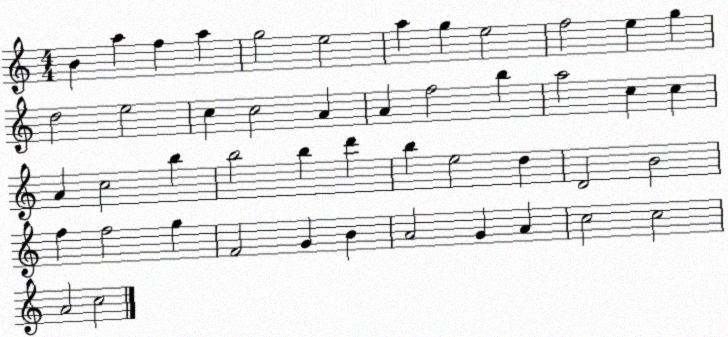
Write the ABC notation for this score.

X:1
T:
M:4/4
L:1/8
K:C
B2 a2 f2 a2 | g4 e4 | a2 g2 e4 | f4 e2 g2 |
d4 e4 | c2 c4 A2 | A2 f4 b2 | a4 c2 c2 |
A2 c4 b2 | b4 b2 d'2 | b2 e4 d2 | D4 B4 |
f2 f4 g2 | F4 G2 B2 | A4 G2 A2 | c4 c4 |
A4 c4 |]